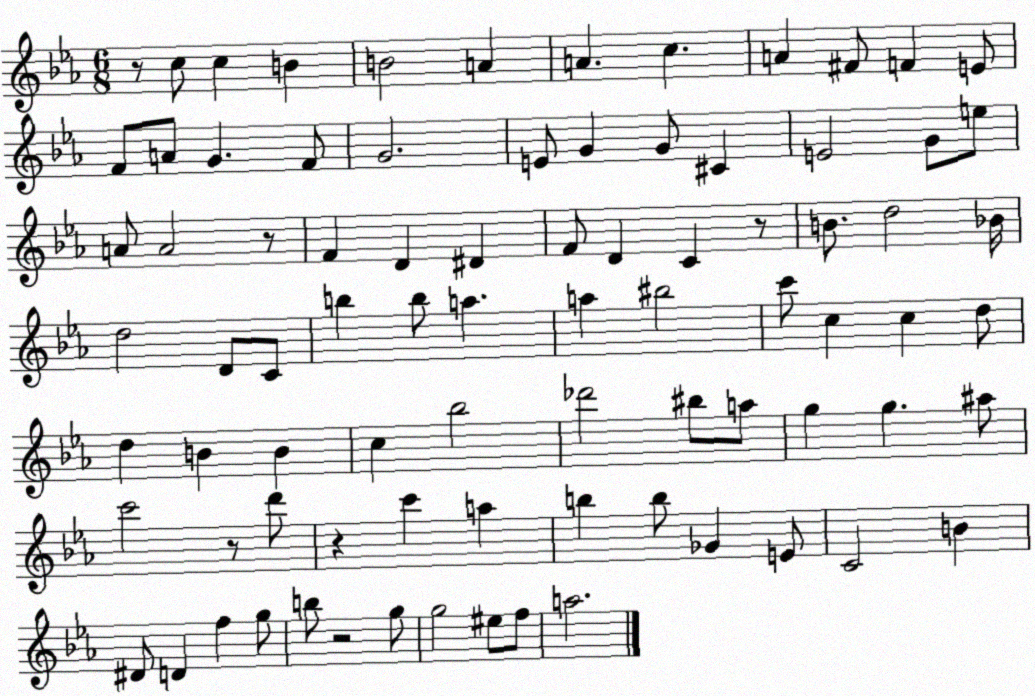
X:1
T:
M:6/8
L:1/8
K:Eb
z c c2 =B2 | =B4 =A2 | =A3 c3 | =A2 ^F =F2 =E |
F =A G3 F | G6 | =E G2 G ^C2 | =E4 G =e |
=A =A4 z | F2 D2 ^D2 | F D2 C2 z | =B3/2 d4 _B/2 |
d4 D C | =b2 =b =a3 | =a2 ^b4 | c' c2 c2 d |
d2 =B2 =B2 | c2 b4 | _d'4 ^b =a | g2 g3 ^a |
c'4 z d' | z2 c'2 =a2 | =b2 =b _G2 =E | C4 =B2 |
^D =D2 f2 g | =b z4 g | g4 ^e f | =a6 |]